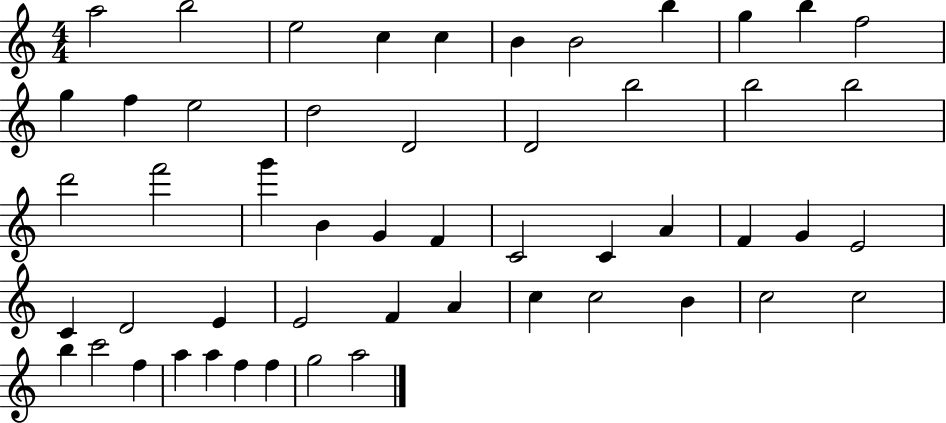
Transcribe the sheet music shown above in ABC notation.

X:1
T:
M:4/4
L:1/8
K:C
a4 b4 | e4 c2 c2 | B2 B4 b2 | g2 b2 f4 |
g2 f2 e4 | d4 D4 | D4 b4 | b4 b4 |
d'4 f'4 | g'2 B2 G2 F2 | C4 C2 A2 | F2 G2 E4 |
C2 D4 E2 | E4 F2 A2 | c2 c4 B2 | c4 c4 |
b2 c'4 f2 | a2 a2 f2 f2 | g4 a4 |]